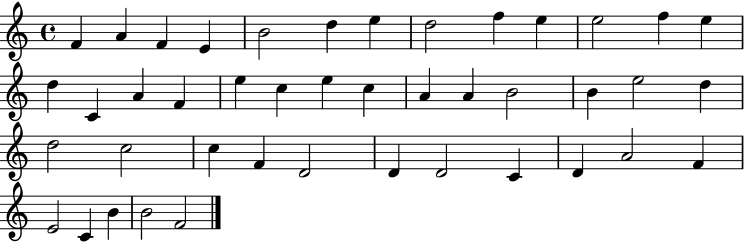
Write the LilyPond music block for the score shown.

{
  \clef treble
  \time 4/4
  \defaultTimeSignature
  \key c \major
  f'4 a'4 f'4 e'4 | b'2 d''4 e''4 | d''2 f''4 e''4 | e''2 f''4 e''4 | \break d''4 c'4 a'4 f'4 | e''4 c''4 e''4 c''4 | a'4 a'4 b'2 | b'4 e''2 d''4 | \break d''2 c''2 | c''4 f'4 d'2 | d'4 d'2 c'4 | d'4 a'2 f'4 | \break e'2 c'4 b'4 | b'2 f'2 | \bar "|."
}